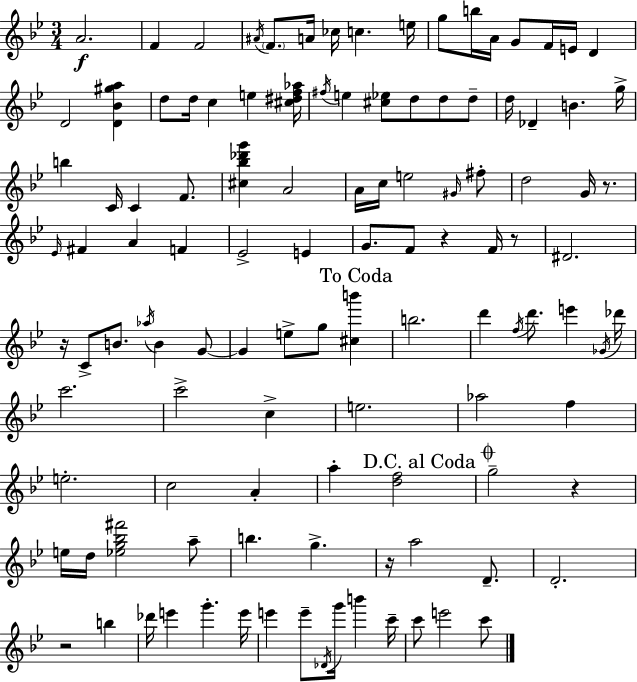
X:1
T:
M:3/4
L:1/8
K:Gm
!f!A6 | F2 F4 | {/^A/2} F3/2 =A/2 _c/2 =c3 =e/2 | g =b/2 A/2 G F/2 =E/2 D2 |
D4 [DB^ga]2 | d d/2 c2 =e2 [^c^df_a]/2 | {/^f/2} =e2 [^c_e] d d !tenuto!d | d/2 !tenuto!_D2 =B3 !accent!g/2 |
=b2 C/2 C2 F3/2 | [^cb_d'g']2 A4 | A/2 c/2 =e4 {^G/2} .^f | d4 G/2 z3/2 |
{E/2} ^F2 A2 =F2 | !accent!E4 =E2 | G3/2 F z2 F/2 z | ^D6 |
z/2 !accent!C =B3/2 {/_a/2} =B2 G- | G2 !accent!=e g [^c=b']2 "^To Coda"| =b6 | d'2 {/f/2} d'3/2 =e'2 {/_G/2} _d'/2 |
c'6 | !accent!c'4 !accent!c2 | =e6 | _a4 f2 |
.=e6 | c4 .A2 | .a2 [df]4 "^D.C. al Coda"| !coda!!tenuto!g4 z2 |
=e/2 d/2 [_egb^f']4 !tenuto!a | =b3 !accent!g3 | z/2 a4 !tenuto!D3/2 | .D6 |
z4 =b2 | _d'/2 =e'2 .g'3 =e'/2 | =e'2 !tenuto!=e' {/_D/2} g'/2 =b'2 !tenuto!c'/2 | c' =e'4 c' |]